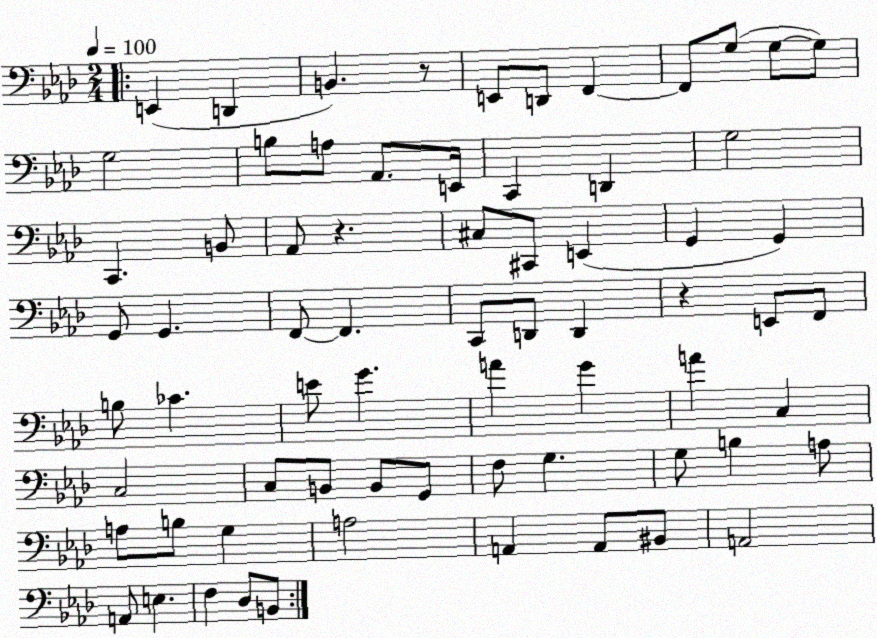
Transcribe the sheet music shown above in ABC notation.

X:1
T:
M:2/4
L:1/8
Q:1/4=100
K:Ab clef=bass
|: (=E,,2 =D,,2 | =B,,3) z | =E,, =D,, F,,2- | F,, (G, G,- G,) |
G,4 | =B, =A, _A,,3/2 =E,,/2 | C,,2 =D,,2 | G,4 |
C,,3 =B,, | A,, z3 | ^C, ^C,, (=E,,2 | G,,2 G,,2) |
G,, G,,3 | F,,- F,,3 | C,, =D,, =D,,2 | z2 =E,, F,, |
=B, _C3 | =E G3 | =A2 G2 | =A2 C,2 |
C,4 | C, =B,, =B,, G,, | F, G,3 | G, =B,2 =A, |
=A, =B, G,2 | =A,4 | =A,,2 =A,, ^B,, | =A,,4 |
=A,, =E,3 | F,2 D, =B,, :|